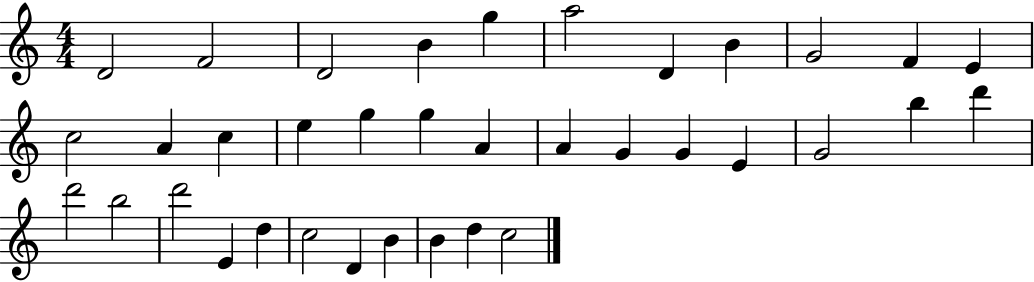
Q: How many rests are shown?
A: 0